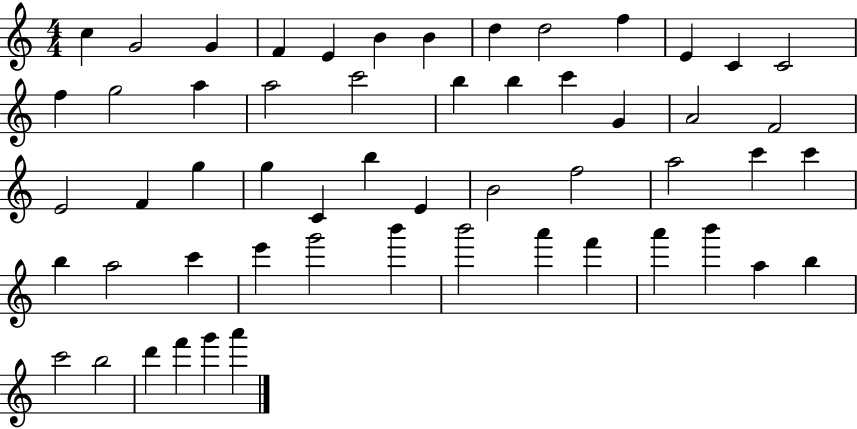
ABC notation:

X:1
T:
M:4/4
L:1/8
K:C
c2 G4 G2 | F2 E2 B2 B2 | d2 d4 f2 | E2 C2 C4 |
f2 g4 a2 | a4 c'4 | b2 b2 c'2 G2 | A4 F4 |
E4 F2 g2 | g2 C2 b2 E2 | B4 f4 | a4 c'2 c'2 |
b2 a4 c'2 | e'2 g'4 b'2 | b'4 a'2 f'2 | a'2 b'2 a2 b2 |
c'4 b4 | d'2 f'2 g'2 a'2 |]